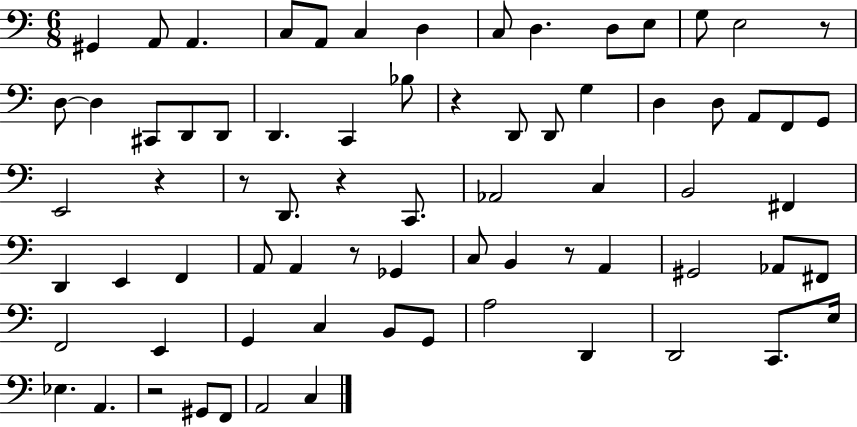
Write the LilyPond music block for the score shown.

{
  \clef bass
  \numericTimeSignature
  \time 6/8
  \key c \major
  gis,4 a,8 a,4. | c8 a,8 c4 d4 | c8 d4. d8 e8 | g8 e2 r8 | \break d8~ d4 cis,8 d,8 d,8 | d,4. c,4 bes8 | r4 d,8 d,8 g4 | d4 d8 a,8 f,8 g,8 | \break e,2 r4 | r8 d,8. r4 c,8. | aes,2 c4 | b,2 fis,4 | \break d,4 e,4 f,4 | a,8 a,4 r8 ges,4 | c8 b,4 r8 a,4 | gis,2 aes,8 fis,8 | \break f,2 e,4 | g,4 c4 b,8 g,8 | a2 d,4 | d,2 c,8. e16 | \break ees4. a,4. | r2 gis,8 f,8 | a,2 c4 | \bar "|."
}